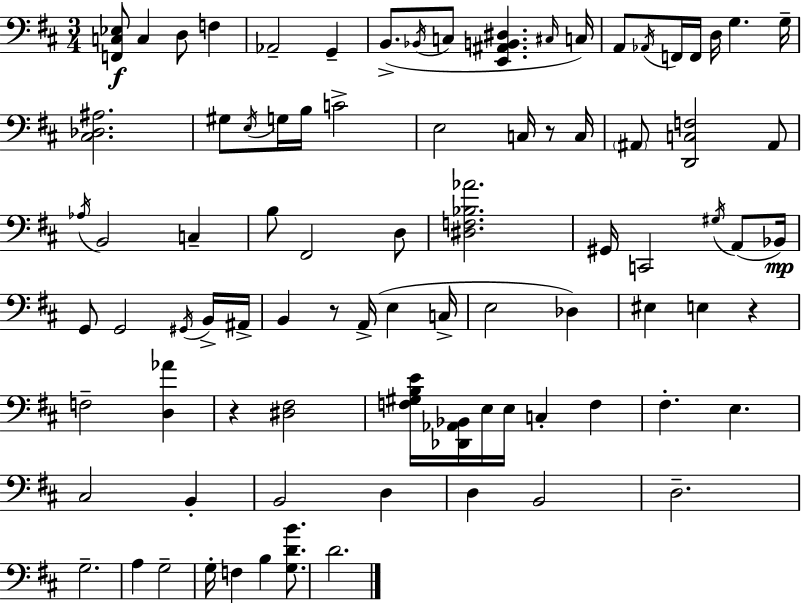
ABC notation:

X:1
T:
M:3/4
L:1/8
K:D clef=bass
!f![=F,,=C,_E,] =C,2 D, =F,2 | !tenuto!_A,,4 !tenuto!G,,2 | (!accent!B,,3/2 {/_B,,/2} =C, [E,,^A,,=B,,^D,]3 {^C,/2} =C,/2) | A,, {/_A,,/2} =F,,/2 =F,,/2 D,/2 G,3 !tenuto!G,/2 |
[C,_D,^A,]6 | ^G, {/E,/2} =G,/2 B,/2 !accent!=C4 | E,4 =C,/2 z =C,/2 | ^A,, [D,,=C,=F,]4 ^A,, |
{/_A,/2} B,,4 !tenuto!=C,2 | B, F,,4 D, | [^D,=F,_B,_A]6 | ^G,,/2 =C,,4 {/^G,/2} (A,, !mp!_B,,/2) |
G,, G,,4 {/^G,,/2} !accent!B,,/2 !accent!^A,,/2 | B,,2 z (!accent!A,,/2 E,2 !accent!=C,/2 | E,4 _D,2) | ^E,2 =E,2 z2 |
!tenuto!=F,4 [D,_A]2 | z2 [^D,F,]4 | [=F,^G,B,E]/2 [_D,,_A,,_B,,]/2 E,/2 E,/2 .=C,2 =F,2 | .F,3 E,3 |
C,4 .B,,2 | B,,4 D,2 | D,2 B,,4 | !tenuto!D,6 |
!tenuto!G,6 | A,2 !tenuto!G,4 | .G,/2 =F,2 B,2 [G,DB]3/2 | D6 |]